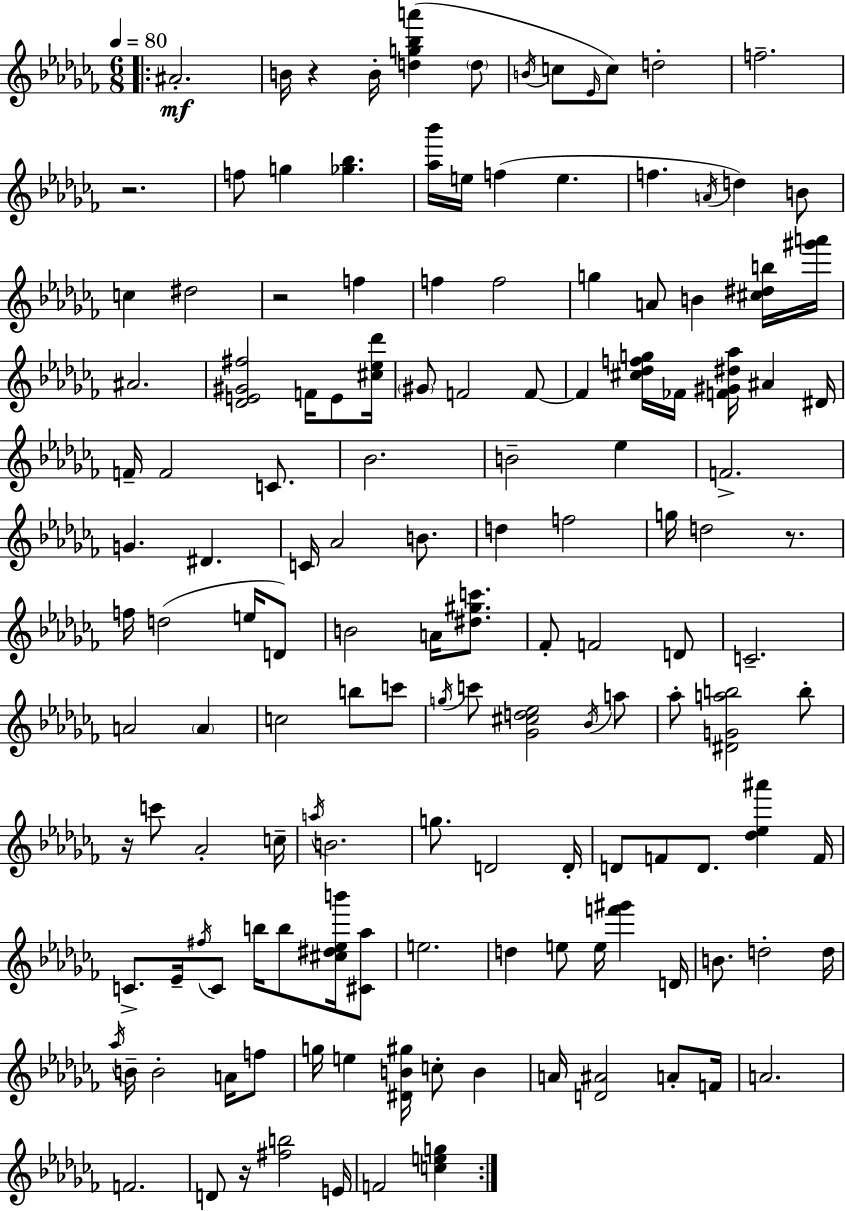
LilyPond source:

{
  \clef treble
  \numericTimeSignature
  \time 6/8
  \key aes \minor
  \tempo 4 = 80
  \repeat volta 2 { \bar ".|:" ais'2.-.\mf | b'16 r4 b'16-. <d'' g'' bes'' a'''>4( \parenthesize d''8 | \acciaccatura { b'16 } c''8 \grace { ees'16 }) c''8 d''2-. | f''2.-- | \break r2. | f''8 g''4 <ges'' bes''>4. | <aes'' bes'''>16 e''16 f''4( e''4. | f''4. \acciaccatura { a'16 }) d''4 b'8 | \break c''4 dis''2 | r2 f''4 | f''4 f''2 | g''4 a'8 b'4 <cis'' dis'' b''>16 <gis''' a'''>16 | \break ais'2. | <des' e' gis' fis''>2 f'16 e'8 <cis'' ees'' des'''>16 | \parenthesize gis'8 f'2 f'8~ | f'4 <cis'' des'' f'' g''>16 fes'16 <f' gis' dis'' aes''>16 ais'4 dis'16 | \break f'16-- f'2 c'8. | bes'2. | b'2-- ees''4 | f'2.-> | \break g'4. dis'4. | c'16 aes'2 b'8. | d''4 f''2 | g''16 d''2 r8. | \break f''16 d''2( e''16 d'8) | b'2 a'16 <dis'' gis'' c'''>8. | fes'8-. f'2 d'8 | c'2.-- | \break a'2 \parenthesize a'4 | c''2 b''8 c'''8 | \acciaccatura { g''16 } c'''8 <ges' cis'' d'' ees''>2 \acciaccatura { bes'16 } a''8 | aes''8-. <dis' g' a'' b''>2 b''8-. | \break r16 c'''8 aes'2-. c''16-- | \acciaccatura { a''16 } b'2. | g''8. d'2 d'16-. | d'8 f'8 d'8. <des'' ees'' ais'''>4 f'16 | \break c'8.-> ees'16-- \acciaccatura { fis''16 } c'8 b''16 b''8 <cis'' dis'' ees'' b'''>16 <cis' aes''>8 | e''2. | d''4 e''8 e''16 <f''' gis'''>4 d'16 | b'8. d''2-. d''16 | \break \acciaccatura { aes''16 } b'16-- b'2-. a'16 f''8 | g''16 e''4 <dis' b' gis''>16 c''8-. b'4 | a'16 <d' ais'>2 a'8-. f'16 | a'2. | \break f'2. | d'8 r16 <fis'' b''>2 e'16 | f'2 <c'' e'' g''>4 | }
}